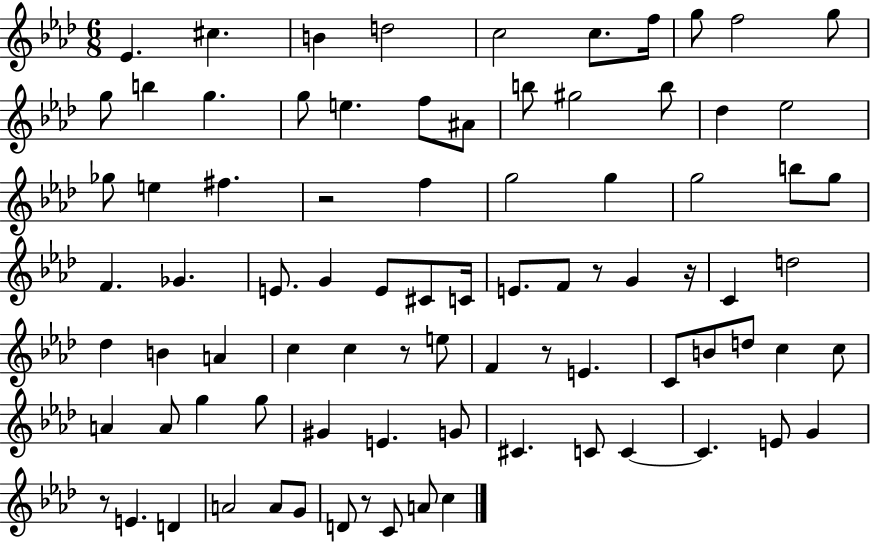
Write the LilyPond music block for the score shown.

{
  \clef treble
  \numericTimeSignature
  \time 6/8
  \key aes \major
  ees'4. cis''4. | b'4 d''2 | c''2 c''8. f''16 | g''8 f''2 g''8 | \break g''8 b''4 g''4. | g''8 e''4. f''8 ais'8 | b''8 gis''2 b''8 | des''4 ees''2 | \break ges''8 e''4 fis''4. | r2 f''4 | g''2 g''4 | g''2 b''8 g''8 | \break f'4. ges'4. | e'8. g'4 e'8 cis'8 c'16 | e'8. f'8 r8 g'4 r16 | c'4 d''2 | \break des''4 b'4 a'4 | c''4 c''4 r8 e''8 | f'4 r8 e'4. | c'8 b'8 d''8 c''4 c''8 | \break a'4 a'8 g''4 g''8 | gis'4 e'4. g'8 | cis'4. c'8 c'4~ | c'4. e'8 g'4 | \break r8 e'4. d'4 | a'2 a'8 g'8 | d'8 r8 c'8 a'8 c''4 | \bar "|."
}